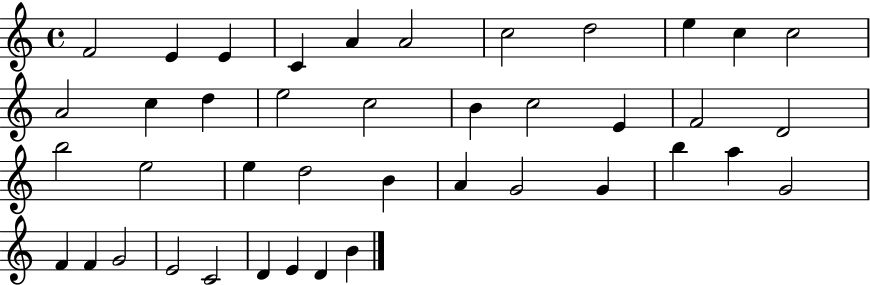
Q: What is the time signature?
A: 4/4